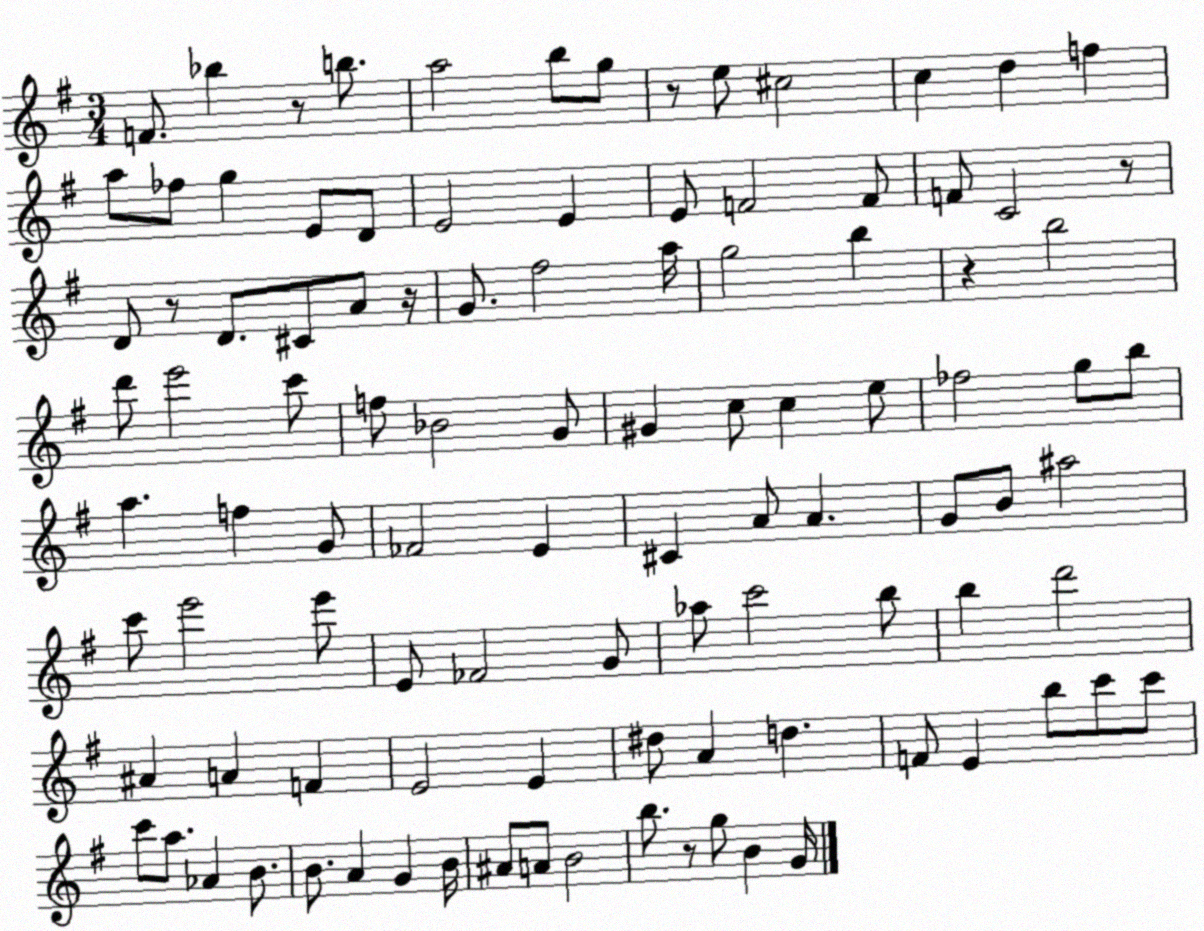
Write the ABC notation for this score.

X:1
T:
M:3/4
L:1/8
K:G
=F3/2 _b2 z =b3/2 | a4 b g | z e ^c4 | c2 d2 =f2 |
a _f g2 E D | E4 E2 | E =F4 =F | =F C4 z |
D z D3/2 ^C A z/2 | G3/2 f4 a/2 | g4 b2 | z2 b4 |
d' e'4 c' | =f _B4 G | ^G2 c c2 e | _f4 g b |
a3 =f2 G | _F4 E2 | ^C2 A A3 | G B ^a4 |
c' e'4 e' | E _F4 G | _a c'4 b | b2 d'4 |
^A2 =A2 =F2 | E4 E2 | ^d A2 =d3 | =F E2 b c' c' |
c' a3/2 _A2 B3/2 | B3/2 A2 G2 B/2 | ^A =A B4 | b3/2 z g B2 G/2 |]